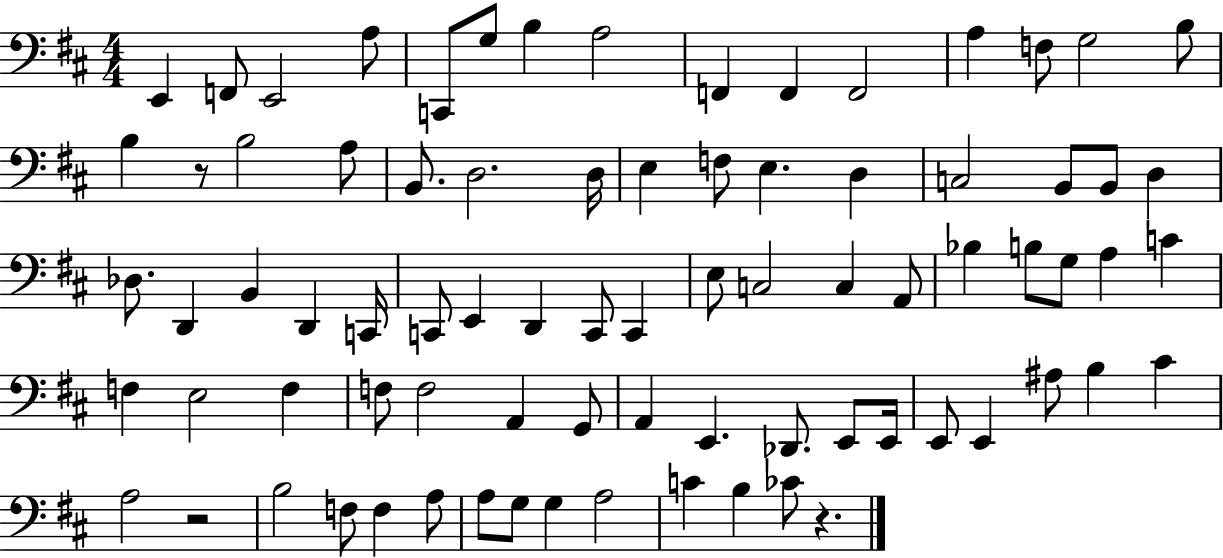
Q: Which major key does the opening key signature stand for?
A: D major